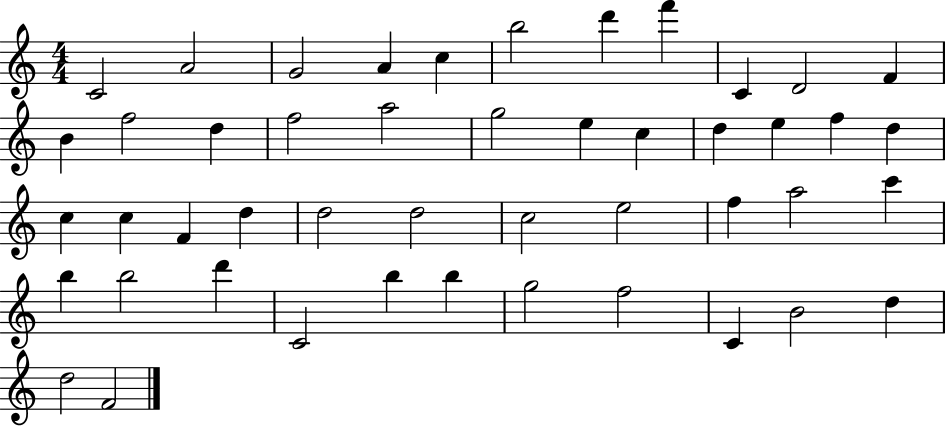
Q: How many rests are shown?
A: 0